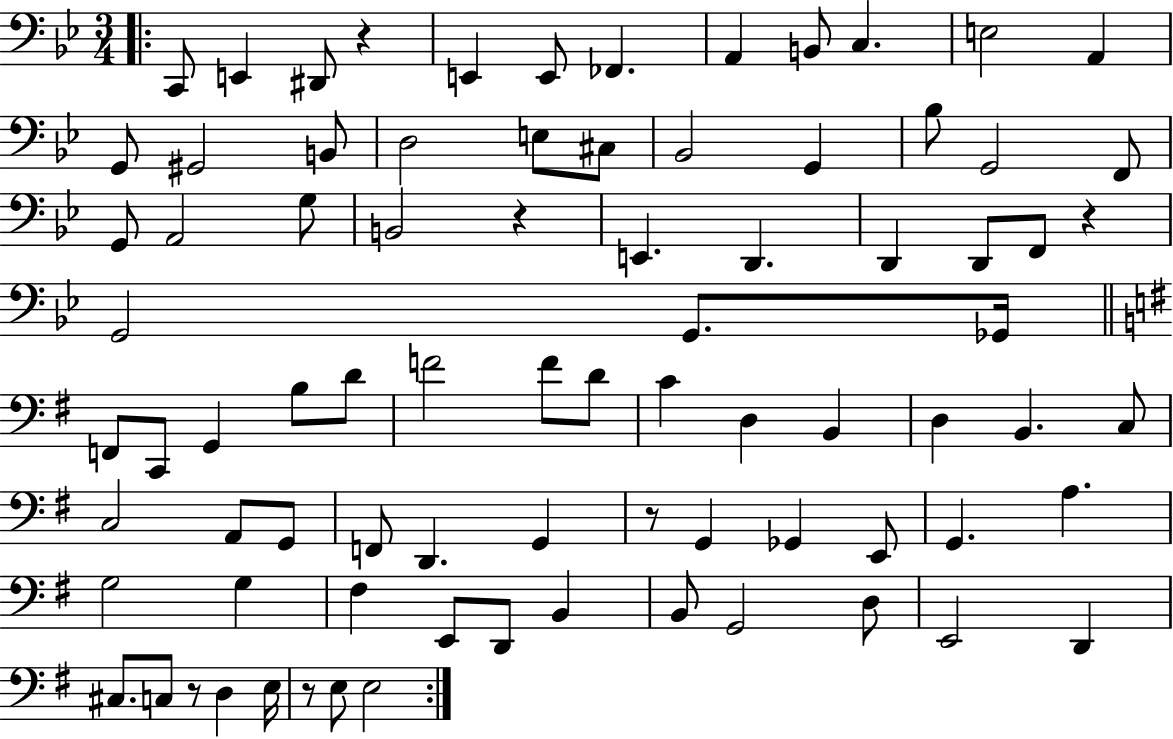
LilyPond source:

{
  \clef bass
  \numericTimeSignature
  \time 3/4
  \key bes \major
  \repeat volta 2 { \bar ".|:" c,8 e,4 dis,8 r4 | e,4 e,8 fes,4. | a,4 b,8 c4. | e2 a,4 | \break g,8 gis,2 b,8 | d2 e8 cis8 | bes,2 g,4 | bes8 g,2 f,8 | \break g,8 a,2 g8 | b,2 r4 | e,4. d,4. | d,4 d,8 f,8 r4 | \break g,2 g,8. ges,16 | \bar "||" \break \key e \minor f,8 c,8 g,4 b8 d'8 | f'2 f'8 d'8 | c'4 d4 b,4 | d4 b,4. c8 | \break c2 a,8 g,8 | f,8 d,4. g,4 | r8 g,4 ges,4 e,8 | g,4. a4. | \break g2 g4 | fis4 e,8 d,8 b,4 | b,8 g,2 d8 | e,2 d,4 | \break cis8. c8 r8 d4 e16 | r8 e8 e2 | }
}